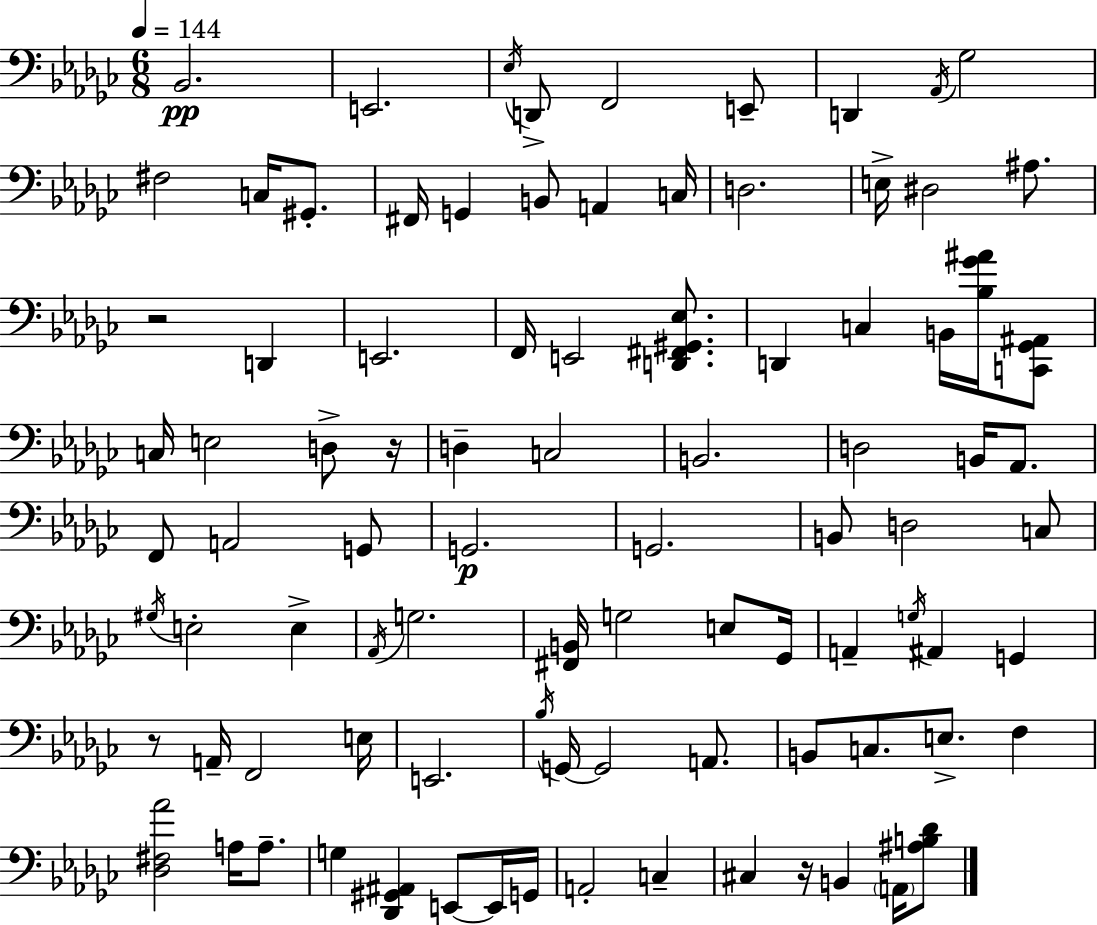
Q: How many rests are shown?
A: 4